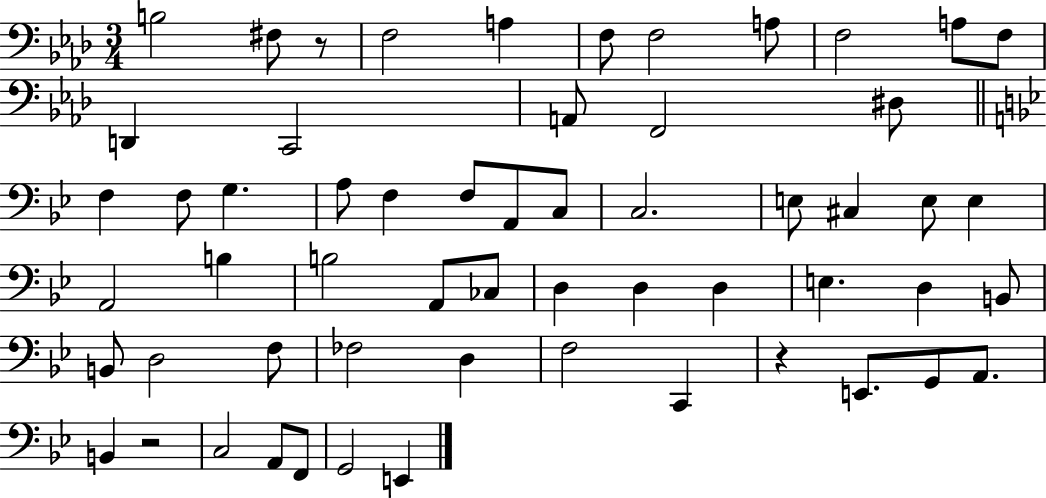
X:1
T:
M:3/4
L:1/8
K:Ab clef=bass
=B,4 ^F, z | F,4 =A,2 | F, F,4 =A, | F,4 =A, F, |
=D,,2 C,,4 | =A,, F,,4 ^D, ||
K:Bb clef=bass
F,2 F, G,3 | A, F,2 F, A,, C, | C,6 | =E, ^C,2 =E, =E,2 |
A,,4 =B,2 | =B,4 A,, _C, | D,2 D,2 D,2 | =E,3 D,2 =B,, |
=B,, D,4 F, | _F,4 D,2 | F,4 C,,2 | z2 =E,,3/2 G,, A,,3/2 |
=B,,2 z4 | C,4 A,, F,, | G,,4 =E,,2 |]